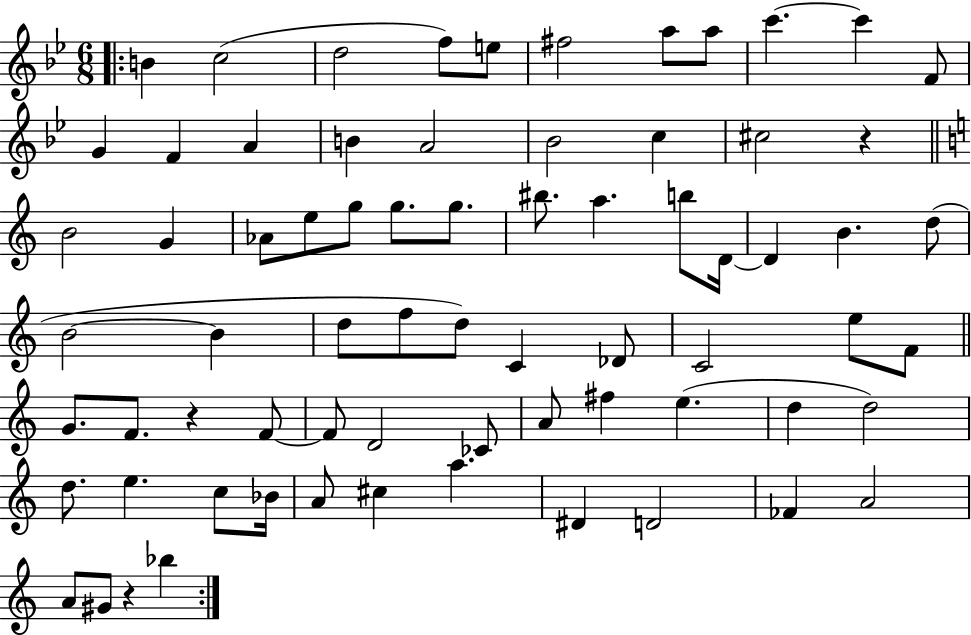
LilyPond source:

{
  \clef treble
  \numericTimeSignature
  \time 6/8
  \key bes \major
  \repeat volta 2 { \bar ".|:" b'4 c''2( | d''2 f''8) e''8 | fis''2 a''8 a''8 | c'''4.~ c'''4 f'8 | \break g'4 f'4 a'4 | b'4 a'2 | bes'2 c''4 | cis''2 r4 | \break \bar "||" \break \key c \major b'2 g'4 | aes'8 e''8 g''8 g''8. g''8. | bis''8. a''4. b''8 d'16~ | d'4 b'4. d''8( | \break b'2~ b'4 | d''8 f''8 d''8) c'4 des'8 | c'2 e''8 f'8 | \bar "||" \break \key c \major g'8. f'8. r4 f'8~ | f'8 d'2 ces'8 | a'8 fis''4 e''4.( | d''4 d''2) | \break d''8. e''4. c''8 bes'16 | a'8 cis''4 a''4. | dis'4 d'2 | fes'4 a'2 | \break a'8 gis'8 r4 bes''4 | }
}